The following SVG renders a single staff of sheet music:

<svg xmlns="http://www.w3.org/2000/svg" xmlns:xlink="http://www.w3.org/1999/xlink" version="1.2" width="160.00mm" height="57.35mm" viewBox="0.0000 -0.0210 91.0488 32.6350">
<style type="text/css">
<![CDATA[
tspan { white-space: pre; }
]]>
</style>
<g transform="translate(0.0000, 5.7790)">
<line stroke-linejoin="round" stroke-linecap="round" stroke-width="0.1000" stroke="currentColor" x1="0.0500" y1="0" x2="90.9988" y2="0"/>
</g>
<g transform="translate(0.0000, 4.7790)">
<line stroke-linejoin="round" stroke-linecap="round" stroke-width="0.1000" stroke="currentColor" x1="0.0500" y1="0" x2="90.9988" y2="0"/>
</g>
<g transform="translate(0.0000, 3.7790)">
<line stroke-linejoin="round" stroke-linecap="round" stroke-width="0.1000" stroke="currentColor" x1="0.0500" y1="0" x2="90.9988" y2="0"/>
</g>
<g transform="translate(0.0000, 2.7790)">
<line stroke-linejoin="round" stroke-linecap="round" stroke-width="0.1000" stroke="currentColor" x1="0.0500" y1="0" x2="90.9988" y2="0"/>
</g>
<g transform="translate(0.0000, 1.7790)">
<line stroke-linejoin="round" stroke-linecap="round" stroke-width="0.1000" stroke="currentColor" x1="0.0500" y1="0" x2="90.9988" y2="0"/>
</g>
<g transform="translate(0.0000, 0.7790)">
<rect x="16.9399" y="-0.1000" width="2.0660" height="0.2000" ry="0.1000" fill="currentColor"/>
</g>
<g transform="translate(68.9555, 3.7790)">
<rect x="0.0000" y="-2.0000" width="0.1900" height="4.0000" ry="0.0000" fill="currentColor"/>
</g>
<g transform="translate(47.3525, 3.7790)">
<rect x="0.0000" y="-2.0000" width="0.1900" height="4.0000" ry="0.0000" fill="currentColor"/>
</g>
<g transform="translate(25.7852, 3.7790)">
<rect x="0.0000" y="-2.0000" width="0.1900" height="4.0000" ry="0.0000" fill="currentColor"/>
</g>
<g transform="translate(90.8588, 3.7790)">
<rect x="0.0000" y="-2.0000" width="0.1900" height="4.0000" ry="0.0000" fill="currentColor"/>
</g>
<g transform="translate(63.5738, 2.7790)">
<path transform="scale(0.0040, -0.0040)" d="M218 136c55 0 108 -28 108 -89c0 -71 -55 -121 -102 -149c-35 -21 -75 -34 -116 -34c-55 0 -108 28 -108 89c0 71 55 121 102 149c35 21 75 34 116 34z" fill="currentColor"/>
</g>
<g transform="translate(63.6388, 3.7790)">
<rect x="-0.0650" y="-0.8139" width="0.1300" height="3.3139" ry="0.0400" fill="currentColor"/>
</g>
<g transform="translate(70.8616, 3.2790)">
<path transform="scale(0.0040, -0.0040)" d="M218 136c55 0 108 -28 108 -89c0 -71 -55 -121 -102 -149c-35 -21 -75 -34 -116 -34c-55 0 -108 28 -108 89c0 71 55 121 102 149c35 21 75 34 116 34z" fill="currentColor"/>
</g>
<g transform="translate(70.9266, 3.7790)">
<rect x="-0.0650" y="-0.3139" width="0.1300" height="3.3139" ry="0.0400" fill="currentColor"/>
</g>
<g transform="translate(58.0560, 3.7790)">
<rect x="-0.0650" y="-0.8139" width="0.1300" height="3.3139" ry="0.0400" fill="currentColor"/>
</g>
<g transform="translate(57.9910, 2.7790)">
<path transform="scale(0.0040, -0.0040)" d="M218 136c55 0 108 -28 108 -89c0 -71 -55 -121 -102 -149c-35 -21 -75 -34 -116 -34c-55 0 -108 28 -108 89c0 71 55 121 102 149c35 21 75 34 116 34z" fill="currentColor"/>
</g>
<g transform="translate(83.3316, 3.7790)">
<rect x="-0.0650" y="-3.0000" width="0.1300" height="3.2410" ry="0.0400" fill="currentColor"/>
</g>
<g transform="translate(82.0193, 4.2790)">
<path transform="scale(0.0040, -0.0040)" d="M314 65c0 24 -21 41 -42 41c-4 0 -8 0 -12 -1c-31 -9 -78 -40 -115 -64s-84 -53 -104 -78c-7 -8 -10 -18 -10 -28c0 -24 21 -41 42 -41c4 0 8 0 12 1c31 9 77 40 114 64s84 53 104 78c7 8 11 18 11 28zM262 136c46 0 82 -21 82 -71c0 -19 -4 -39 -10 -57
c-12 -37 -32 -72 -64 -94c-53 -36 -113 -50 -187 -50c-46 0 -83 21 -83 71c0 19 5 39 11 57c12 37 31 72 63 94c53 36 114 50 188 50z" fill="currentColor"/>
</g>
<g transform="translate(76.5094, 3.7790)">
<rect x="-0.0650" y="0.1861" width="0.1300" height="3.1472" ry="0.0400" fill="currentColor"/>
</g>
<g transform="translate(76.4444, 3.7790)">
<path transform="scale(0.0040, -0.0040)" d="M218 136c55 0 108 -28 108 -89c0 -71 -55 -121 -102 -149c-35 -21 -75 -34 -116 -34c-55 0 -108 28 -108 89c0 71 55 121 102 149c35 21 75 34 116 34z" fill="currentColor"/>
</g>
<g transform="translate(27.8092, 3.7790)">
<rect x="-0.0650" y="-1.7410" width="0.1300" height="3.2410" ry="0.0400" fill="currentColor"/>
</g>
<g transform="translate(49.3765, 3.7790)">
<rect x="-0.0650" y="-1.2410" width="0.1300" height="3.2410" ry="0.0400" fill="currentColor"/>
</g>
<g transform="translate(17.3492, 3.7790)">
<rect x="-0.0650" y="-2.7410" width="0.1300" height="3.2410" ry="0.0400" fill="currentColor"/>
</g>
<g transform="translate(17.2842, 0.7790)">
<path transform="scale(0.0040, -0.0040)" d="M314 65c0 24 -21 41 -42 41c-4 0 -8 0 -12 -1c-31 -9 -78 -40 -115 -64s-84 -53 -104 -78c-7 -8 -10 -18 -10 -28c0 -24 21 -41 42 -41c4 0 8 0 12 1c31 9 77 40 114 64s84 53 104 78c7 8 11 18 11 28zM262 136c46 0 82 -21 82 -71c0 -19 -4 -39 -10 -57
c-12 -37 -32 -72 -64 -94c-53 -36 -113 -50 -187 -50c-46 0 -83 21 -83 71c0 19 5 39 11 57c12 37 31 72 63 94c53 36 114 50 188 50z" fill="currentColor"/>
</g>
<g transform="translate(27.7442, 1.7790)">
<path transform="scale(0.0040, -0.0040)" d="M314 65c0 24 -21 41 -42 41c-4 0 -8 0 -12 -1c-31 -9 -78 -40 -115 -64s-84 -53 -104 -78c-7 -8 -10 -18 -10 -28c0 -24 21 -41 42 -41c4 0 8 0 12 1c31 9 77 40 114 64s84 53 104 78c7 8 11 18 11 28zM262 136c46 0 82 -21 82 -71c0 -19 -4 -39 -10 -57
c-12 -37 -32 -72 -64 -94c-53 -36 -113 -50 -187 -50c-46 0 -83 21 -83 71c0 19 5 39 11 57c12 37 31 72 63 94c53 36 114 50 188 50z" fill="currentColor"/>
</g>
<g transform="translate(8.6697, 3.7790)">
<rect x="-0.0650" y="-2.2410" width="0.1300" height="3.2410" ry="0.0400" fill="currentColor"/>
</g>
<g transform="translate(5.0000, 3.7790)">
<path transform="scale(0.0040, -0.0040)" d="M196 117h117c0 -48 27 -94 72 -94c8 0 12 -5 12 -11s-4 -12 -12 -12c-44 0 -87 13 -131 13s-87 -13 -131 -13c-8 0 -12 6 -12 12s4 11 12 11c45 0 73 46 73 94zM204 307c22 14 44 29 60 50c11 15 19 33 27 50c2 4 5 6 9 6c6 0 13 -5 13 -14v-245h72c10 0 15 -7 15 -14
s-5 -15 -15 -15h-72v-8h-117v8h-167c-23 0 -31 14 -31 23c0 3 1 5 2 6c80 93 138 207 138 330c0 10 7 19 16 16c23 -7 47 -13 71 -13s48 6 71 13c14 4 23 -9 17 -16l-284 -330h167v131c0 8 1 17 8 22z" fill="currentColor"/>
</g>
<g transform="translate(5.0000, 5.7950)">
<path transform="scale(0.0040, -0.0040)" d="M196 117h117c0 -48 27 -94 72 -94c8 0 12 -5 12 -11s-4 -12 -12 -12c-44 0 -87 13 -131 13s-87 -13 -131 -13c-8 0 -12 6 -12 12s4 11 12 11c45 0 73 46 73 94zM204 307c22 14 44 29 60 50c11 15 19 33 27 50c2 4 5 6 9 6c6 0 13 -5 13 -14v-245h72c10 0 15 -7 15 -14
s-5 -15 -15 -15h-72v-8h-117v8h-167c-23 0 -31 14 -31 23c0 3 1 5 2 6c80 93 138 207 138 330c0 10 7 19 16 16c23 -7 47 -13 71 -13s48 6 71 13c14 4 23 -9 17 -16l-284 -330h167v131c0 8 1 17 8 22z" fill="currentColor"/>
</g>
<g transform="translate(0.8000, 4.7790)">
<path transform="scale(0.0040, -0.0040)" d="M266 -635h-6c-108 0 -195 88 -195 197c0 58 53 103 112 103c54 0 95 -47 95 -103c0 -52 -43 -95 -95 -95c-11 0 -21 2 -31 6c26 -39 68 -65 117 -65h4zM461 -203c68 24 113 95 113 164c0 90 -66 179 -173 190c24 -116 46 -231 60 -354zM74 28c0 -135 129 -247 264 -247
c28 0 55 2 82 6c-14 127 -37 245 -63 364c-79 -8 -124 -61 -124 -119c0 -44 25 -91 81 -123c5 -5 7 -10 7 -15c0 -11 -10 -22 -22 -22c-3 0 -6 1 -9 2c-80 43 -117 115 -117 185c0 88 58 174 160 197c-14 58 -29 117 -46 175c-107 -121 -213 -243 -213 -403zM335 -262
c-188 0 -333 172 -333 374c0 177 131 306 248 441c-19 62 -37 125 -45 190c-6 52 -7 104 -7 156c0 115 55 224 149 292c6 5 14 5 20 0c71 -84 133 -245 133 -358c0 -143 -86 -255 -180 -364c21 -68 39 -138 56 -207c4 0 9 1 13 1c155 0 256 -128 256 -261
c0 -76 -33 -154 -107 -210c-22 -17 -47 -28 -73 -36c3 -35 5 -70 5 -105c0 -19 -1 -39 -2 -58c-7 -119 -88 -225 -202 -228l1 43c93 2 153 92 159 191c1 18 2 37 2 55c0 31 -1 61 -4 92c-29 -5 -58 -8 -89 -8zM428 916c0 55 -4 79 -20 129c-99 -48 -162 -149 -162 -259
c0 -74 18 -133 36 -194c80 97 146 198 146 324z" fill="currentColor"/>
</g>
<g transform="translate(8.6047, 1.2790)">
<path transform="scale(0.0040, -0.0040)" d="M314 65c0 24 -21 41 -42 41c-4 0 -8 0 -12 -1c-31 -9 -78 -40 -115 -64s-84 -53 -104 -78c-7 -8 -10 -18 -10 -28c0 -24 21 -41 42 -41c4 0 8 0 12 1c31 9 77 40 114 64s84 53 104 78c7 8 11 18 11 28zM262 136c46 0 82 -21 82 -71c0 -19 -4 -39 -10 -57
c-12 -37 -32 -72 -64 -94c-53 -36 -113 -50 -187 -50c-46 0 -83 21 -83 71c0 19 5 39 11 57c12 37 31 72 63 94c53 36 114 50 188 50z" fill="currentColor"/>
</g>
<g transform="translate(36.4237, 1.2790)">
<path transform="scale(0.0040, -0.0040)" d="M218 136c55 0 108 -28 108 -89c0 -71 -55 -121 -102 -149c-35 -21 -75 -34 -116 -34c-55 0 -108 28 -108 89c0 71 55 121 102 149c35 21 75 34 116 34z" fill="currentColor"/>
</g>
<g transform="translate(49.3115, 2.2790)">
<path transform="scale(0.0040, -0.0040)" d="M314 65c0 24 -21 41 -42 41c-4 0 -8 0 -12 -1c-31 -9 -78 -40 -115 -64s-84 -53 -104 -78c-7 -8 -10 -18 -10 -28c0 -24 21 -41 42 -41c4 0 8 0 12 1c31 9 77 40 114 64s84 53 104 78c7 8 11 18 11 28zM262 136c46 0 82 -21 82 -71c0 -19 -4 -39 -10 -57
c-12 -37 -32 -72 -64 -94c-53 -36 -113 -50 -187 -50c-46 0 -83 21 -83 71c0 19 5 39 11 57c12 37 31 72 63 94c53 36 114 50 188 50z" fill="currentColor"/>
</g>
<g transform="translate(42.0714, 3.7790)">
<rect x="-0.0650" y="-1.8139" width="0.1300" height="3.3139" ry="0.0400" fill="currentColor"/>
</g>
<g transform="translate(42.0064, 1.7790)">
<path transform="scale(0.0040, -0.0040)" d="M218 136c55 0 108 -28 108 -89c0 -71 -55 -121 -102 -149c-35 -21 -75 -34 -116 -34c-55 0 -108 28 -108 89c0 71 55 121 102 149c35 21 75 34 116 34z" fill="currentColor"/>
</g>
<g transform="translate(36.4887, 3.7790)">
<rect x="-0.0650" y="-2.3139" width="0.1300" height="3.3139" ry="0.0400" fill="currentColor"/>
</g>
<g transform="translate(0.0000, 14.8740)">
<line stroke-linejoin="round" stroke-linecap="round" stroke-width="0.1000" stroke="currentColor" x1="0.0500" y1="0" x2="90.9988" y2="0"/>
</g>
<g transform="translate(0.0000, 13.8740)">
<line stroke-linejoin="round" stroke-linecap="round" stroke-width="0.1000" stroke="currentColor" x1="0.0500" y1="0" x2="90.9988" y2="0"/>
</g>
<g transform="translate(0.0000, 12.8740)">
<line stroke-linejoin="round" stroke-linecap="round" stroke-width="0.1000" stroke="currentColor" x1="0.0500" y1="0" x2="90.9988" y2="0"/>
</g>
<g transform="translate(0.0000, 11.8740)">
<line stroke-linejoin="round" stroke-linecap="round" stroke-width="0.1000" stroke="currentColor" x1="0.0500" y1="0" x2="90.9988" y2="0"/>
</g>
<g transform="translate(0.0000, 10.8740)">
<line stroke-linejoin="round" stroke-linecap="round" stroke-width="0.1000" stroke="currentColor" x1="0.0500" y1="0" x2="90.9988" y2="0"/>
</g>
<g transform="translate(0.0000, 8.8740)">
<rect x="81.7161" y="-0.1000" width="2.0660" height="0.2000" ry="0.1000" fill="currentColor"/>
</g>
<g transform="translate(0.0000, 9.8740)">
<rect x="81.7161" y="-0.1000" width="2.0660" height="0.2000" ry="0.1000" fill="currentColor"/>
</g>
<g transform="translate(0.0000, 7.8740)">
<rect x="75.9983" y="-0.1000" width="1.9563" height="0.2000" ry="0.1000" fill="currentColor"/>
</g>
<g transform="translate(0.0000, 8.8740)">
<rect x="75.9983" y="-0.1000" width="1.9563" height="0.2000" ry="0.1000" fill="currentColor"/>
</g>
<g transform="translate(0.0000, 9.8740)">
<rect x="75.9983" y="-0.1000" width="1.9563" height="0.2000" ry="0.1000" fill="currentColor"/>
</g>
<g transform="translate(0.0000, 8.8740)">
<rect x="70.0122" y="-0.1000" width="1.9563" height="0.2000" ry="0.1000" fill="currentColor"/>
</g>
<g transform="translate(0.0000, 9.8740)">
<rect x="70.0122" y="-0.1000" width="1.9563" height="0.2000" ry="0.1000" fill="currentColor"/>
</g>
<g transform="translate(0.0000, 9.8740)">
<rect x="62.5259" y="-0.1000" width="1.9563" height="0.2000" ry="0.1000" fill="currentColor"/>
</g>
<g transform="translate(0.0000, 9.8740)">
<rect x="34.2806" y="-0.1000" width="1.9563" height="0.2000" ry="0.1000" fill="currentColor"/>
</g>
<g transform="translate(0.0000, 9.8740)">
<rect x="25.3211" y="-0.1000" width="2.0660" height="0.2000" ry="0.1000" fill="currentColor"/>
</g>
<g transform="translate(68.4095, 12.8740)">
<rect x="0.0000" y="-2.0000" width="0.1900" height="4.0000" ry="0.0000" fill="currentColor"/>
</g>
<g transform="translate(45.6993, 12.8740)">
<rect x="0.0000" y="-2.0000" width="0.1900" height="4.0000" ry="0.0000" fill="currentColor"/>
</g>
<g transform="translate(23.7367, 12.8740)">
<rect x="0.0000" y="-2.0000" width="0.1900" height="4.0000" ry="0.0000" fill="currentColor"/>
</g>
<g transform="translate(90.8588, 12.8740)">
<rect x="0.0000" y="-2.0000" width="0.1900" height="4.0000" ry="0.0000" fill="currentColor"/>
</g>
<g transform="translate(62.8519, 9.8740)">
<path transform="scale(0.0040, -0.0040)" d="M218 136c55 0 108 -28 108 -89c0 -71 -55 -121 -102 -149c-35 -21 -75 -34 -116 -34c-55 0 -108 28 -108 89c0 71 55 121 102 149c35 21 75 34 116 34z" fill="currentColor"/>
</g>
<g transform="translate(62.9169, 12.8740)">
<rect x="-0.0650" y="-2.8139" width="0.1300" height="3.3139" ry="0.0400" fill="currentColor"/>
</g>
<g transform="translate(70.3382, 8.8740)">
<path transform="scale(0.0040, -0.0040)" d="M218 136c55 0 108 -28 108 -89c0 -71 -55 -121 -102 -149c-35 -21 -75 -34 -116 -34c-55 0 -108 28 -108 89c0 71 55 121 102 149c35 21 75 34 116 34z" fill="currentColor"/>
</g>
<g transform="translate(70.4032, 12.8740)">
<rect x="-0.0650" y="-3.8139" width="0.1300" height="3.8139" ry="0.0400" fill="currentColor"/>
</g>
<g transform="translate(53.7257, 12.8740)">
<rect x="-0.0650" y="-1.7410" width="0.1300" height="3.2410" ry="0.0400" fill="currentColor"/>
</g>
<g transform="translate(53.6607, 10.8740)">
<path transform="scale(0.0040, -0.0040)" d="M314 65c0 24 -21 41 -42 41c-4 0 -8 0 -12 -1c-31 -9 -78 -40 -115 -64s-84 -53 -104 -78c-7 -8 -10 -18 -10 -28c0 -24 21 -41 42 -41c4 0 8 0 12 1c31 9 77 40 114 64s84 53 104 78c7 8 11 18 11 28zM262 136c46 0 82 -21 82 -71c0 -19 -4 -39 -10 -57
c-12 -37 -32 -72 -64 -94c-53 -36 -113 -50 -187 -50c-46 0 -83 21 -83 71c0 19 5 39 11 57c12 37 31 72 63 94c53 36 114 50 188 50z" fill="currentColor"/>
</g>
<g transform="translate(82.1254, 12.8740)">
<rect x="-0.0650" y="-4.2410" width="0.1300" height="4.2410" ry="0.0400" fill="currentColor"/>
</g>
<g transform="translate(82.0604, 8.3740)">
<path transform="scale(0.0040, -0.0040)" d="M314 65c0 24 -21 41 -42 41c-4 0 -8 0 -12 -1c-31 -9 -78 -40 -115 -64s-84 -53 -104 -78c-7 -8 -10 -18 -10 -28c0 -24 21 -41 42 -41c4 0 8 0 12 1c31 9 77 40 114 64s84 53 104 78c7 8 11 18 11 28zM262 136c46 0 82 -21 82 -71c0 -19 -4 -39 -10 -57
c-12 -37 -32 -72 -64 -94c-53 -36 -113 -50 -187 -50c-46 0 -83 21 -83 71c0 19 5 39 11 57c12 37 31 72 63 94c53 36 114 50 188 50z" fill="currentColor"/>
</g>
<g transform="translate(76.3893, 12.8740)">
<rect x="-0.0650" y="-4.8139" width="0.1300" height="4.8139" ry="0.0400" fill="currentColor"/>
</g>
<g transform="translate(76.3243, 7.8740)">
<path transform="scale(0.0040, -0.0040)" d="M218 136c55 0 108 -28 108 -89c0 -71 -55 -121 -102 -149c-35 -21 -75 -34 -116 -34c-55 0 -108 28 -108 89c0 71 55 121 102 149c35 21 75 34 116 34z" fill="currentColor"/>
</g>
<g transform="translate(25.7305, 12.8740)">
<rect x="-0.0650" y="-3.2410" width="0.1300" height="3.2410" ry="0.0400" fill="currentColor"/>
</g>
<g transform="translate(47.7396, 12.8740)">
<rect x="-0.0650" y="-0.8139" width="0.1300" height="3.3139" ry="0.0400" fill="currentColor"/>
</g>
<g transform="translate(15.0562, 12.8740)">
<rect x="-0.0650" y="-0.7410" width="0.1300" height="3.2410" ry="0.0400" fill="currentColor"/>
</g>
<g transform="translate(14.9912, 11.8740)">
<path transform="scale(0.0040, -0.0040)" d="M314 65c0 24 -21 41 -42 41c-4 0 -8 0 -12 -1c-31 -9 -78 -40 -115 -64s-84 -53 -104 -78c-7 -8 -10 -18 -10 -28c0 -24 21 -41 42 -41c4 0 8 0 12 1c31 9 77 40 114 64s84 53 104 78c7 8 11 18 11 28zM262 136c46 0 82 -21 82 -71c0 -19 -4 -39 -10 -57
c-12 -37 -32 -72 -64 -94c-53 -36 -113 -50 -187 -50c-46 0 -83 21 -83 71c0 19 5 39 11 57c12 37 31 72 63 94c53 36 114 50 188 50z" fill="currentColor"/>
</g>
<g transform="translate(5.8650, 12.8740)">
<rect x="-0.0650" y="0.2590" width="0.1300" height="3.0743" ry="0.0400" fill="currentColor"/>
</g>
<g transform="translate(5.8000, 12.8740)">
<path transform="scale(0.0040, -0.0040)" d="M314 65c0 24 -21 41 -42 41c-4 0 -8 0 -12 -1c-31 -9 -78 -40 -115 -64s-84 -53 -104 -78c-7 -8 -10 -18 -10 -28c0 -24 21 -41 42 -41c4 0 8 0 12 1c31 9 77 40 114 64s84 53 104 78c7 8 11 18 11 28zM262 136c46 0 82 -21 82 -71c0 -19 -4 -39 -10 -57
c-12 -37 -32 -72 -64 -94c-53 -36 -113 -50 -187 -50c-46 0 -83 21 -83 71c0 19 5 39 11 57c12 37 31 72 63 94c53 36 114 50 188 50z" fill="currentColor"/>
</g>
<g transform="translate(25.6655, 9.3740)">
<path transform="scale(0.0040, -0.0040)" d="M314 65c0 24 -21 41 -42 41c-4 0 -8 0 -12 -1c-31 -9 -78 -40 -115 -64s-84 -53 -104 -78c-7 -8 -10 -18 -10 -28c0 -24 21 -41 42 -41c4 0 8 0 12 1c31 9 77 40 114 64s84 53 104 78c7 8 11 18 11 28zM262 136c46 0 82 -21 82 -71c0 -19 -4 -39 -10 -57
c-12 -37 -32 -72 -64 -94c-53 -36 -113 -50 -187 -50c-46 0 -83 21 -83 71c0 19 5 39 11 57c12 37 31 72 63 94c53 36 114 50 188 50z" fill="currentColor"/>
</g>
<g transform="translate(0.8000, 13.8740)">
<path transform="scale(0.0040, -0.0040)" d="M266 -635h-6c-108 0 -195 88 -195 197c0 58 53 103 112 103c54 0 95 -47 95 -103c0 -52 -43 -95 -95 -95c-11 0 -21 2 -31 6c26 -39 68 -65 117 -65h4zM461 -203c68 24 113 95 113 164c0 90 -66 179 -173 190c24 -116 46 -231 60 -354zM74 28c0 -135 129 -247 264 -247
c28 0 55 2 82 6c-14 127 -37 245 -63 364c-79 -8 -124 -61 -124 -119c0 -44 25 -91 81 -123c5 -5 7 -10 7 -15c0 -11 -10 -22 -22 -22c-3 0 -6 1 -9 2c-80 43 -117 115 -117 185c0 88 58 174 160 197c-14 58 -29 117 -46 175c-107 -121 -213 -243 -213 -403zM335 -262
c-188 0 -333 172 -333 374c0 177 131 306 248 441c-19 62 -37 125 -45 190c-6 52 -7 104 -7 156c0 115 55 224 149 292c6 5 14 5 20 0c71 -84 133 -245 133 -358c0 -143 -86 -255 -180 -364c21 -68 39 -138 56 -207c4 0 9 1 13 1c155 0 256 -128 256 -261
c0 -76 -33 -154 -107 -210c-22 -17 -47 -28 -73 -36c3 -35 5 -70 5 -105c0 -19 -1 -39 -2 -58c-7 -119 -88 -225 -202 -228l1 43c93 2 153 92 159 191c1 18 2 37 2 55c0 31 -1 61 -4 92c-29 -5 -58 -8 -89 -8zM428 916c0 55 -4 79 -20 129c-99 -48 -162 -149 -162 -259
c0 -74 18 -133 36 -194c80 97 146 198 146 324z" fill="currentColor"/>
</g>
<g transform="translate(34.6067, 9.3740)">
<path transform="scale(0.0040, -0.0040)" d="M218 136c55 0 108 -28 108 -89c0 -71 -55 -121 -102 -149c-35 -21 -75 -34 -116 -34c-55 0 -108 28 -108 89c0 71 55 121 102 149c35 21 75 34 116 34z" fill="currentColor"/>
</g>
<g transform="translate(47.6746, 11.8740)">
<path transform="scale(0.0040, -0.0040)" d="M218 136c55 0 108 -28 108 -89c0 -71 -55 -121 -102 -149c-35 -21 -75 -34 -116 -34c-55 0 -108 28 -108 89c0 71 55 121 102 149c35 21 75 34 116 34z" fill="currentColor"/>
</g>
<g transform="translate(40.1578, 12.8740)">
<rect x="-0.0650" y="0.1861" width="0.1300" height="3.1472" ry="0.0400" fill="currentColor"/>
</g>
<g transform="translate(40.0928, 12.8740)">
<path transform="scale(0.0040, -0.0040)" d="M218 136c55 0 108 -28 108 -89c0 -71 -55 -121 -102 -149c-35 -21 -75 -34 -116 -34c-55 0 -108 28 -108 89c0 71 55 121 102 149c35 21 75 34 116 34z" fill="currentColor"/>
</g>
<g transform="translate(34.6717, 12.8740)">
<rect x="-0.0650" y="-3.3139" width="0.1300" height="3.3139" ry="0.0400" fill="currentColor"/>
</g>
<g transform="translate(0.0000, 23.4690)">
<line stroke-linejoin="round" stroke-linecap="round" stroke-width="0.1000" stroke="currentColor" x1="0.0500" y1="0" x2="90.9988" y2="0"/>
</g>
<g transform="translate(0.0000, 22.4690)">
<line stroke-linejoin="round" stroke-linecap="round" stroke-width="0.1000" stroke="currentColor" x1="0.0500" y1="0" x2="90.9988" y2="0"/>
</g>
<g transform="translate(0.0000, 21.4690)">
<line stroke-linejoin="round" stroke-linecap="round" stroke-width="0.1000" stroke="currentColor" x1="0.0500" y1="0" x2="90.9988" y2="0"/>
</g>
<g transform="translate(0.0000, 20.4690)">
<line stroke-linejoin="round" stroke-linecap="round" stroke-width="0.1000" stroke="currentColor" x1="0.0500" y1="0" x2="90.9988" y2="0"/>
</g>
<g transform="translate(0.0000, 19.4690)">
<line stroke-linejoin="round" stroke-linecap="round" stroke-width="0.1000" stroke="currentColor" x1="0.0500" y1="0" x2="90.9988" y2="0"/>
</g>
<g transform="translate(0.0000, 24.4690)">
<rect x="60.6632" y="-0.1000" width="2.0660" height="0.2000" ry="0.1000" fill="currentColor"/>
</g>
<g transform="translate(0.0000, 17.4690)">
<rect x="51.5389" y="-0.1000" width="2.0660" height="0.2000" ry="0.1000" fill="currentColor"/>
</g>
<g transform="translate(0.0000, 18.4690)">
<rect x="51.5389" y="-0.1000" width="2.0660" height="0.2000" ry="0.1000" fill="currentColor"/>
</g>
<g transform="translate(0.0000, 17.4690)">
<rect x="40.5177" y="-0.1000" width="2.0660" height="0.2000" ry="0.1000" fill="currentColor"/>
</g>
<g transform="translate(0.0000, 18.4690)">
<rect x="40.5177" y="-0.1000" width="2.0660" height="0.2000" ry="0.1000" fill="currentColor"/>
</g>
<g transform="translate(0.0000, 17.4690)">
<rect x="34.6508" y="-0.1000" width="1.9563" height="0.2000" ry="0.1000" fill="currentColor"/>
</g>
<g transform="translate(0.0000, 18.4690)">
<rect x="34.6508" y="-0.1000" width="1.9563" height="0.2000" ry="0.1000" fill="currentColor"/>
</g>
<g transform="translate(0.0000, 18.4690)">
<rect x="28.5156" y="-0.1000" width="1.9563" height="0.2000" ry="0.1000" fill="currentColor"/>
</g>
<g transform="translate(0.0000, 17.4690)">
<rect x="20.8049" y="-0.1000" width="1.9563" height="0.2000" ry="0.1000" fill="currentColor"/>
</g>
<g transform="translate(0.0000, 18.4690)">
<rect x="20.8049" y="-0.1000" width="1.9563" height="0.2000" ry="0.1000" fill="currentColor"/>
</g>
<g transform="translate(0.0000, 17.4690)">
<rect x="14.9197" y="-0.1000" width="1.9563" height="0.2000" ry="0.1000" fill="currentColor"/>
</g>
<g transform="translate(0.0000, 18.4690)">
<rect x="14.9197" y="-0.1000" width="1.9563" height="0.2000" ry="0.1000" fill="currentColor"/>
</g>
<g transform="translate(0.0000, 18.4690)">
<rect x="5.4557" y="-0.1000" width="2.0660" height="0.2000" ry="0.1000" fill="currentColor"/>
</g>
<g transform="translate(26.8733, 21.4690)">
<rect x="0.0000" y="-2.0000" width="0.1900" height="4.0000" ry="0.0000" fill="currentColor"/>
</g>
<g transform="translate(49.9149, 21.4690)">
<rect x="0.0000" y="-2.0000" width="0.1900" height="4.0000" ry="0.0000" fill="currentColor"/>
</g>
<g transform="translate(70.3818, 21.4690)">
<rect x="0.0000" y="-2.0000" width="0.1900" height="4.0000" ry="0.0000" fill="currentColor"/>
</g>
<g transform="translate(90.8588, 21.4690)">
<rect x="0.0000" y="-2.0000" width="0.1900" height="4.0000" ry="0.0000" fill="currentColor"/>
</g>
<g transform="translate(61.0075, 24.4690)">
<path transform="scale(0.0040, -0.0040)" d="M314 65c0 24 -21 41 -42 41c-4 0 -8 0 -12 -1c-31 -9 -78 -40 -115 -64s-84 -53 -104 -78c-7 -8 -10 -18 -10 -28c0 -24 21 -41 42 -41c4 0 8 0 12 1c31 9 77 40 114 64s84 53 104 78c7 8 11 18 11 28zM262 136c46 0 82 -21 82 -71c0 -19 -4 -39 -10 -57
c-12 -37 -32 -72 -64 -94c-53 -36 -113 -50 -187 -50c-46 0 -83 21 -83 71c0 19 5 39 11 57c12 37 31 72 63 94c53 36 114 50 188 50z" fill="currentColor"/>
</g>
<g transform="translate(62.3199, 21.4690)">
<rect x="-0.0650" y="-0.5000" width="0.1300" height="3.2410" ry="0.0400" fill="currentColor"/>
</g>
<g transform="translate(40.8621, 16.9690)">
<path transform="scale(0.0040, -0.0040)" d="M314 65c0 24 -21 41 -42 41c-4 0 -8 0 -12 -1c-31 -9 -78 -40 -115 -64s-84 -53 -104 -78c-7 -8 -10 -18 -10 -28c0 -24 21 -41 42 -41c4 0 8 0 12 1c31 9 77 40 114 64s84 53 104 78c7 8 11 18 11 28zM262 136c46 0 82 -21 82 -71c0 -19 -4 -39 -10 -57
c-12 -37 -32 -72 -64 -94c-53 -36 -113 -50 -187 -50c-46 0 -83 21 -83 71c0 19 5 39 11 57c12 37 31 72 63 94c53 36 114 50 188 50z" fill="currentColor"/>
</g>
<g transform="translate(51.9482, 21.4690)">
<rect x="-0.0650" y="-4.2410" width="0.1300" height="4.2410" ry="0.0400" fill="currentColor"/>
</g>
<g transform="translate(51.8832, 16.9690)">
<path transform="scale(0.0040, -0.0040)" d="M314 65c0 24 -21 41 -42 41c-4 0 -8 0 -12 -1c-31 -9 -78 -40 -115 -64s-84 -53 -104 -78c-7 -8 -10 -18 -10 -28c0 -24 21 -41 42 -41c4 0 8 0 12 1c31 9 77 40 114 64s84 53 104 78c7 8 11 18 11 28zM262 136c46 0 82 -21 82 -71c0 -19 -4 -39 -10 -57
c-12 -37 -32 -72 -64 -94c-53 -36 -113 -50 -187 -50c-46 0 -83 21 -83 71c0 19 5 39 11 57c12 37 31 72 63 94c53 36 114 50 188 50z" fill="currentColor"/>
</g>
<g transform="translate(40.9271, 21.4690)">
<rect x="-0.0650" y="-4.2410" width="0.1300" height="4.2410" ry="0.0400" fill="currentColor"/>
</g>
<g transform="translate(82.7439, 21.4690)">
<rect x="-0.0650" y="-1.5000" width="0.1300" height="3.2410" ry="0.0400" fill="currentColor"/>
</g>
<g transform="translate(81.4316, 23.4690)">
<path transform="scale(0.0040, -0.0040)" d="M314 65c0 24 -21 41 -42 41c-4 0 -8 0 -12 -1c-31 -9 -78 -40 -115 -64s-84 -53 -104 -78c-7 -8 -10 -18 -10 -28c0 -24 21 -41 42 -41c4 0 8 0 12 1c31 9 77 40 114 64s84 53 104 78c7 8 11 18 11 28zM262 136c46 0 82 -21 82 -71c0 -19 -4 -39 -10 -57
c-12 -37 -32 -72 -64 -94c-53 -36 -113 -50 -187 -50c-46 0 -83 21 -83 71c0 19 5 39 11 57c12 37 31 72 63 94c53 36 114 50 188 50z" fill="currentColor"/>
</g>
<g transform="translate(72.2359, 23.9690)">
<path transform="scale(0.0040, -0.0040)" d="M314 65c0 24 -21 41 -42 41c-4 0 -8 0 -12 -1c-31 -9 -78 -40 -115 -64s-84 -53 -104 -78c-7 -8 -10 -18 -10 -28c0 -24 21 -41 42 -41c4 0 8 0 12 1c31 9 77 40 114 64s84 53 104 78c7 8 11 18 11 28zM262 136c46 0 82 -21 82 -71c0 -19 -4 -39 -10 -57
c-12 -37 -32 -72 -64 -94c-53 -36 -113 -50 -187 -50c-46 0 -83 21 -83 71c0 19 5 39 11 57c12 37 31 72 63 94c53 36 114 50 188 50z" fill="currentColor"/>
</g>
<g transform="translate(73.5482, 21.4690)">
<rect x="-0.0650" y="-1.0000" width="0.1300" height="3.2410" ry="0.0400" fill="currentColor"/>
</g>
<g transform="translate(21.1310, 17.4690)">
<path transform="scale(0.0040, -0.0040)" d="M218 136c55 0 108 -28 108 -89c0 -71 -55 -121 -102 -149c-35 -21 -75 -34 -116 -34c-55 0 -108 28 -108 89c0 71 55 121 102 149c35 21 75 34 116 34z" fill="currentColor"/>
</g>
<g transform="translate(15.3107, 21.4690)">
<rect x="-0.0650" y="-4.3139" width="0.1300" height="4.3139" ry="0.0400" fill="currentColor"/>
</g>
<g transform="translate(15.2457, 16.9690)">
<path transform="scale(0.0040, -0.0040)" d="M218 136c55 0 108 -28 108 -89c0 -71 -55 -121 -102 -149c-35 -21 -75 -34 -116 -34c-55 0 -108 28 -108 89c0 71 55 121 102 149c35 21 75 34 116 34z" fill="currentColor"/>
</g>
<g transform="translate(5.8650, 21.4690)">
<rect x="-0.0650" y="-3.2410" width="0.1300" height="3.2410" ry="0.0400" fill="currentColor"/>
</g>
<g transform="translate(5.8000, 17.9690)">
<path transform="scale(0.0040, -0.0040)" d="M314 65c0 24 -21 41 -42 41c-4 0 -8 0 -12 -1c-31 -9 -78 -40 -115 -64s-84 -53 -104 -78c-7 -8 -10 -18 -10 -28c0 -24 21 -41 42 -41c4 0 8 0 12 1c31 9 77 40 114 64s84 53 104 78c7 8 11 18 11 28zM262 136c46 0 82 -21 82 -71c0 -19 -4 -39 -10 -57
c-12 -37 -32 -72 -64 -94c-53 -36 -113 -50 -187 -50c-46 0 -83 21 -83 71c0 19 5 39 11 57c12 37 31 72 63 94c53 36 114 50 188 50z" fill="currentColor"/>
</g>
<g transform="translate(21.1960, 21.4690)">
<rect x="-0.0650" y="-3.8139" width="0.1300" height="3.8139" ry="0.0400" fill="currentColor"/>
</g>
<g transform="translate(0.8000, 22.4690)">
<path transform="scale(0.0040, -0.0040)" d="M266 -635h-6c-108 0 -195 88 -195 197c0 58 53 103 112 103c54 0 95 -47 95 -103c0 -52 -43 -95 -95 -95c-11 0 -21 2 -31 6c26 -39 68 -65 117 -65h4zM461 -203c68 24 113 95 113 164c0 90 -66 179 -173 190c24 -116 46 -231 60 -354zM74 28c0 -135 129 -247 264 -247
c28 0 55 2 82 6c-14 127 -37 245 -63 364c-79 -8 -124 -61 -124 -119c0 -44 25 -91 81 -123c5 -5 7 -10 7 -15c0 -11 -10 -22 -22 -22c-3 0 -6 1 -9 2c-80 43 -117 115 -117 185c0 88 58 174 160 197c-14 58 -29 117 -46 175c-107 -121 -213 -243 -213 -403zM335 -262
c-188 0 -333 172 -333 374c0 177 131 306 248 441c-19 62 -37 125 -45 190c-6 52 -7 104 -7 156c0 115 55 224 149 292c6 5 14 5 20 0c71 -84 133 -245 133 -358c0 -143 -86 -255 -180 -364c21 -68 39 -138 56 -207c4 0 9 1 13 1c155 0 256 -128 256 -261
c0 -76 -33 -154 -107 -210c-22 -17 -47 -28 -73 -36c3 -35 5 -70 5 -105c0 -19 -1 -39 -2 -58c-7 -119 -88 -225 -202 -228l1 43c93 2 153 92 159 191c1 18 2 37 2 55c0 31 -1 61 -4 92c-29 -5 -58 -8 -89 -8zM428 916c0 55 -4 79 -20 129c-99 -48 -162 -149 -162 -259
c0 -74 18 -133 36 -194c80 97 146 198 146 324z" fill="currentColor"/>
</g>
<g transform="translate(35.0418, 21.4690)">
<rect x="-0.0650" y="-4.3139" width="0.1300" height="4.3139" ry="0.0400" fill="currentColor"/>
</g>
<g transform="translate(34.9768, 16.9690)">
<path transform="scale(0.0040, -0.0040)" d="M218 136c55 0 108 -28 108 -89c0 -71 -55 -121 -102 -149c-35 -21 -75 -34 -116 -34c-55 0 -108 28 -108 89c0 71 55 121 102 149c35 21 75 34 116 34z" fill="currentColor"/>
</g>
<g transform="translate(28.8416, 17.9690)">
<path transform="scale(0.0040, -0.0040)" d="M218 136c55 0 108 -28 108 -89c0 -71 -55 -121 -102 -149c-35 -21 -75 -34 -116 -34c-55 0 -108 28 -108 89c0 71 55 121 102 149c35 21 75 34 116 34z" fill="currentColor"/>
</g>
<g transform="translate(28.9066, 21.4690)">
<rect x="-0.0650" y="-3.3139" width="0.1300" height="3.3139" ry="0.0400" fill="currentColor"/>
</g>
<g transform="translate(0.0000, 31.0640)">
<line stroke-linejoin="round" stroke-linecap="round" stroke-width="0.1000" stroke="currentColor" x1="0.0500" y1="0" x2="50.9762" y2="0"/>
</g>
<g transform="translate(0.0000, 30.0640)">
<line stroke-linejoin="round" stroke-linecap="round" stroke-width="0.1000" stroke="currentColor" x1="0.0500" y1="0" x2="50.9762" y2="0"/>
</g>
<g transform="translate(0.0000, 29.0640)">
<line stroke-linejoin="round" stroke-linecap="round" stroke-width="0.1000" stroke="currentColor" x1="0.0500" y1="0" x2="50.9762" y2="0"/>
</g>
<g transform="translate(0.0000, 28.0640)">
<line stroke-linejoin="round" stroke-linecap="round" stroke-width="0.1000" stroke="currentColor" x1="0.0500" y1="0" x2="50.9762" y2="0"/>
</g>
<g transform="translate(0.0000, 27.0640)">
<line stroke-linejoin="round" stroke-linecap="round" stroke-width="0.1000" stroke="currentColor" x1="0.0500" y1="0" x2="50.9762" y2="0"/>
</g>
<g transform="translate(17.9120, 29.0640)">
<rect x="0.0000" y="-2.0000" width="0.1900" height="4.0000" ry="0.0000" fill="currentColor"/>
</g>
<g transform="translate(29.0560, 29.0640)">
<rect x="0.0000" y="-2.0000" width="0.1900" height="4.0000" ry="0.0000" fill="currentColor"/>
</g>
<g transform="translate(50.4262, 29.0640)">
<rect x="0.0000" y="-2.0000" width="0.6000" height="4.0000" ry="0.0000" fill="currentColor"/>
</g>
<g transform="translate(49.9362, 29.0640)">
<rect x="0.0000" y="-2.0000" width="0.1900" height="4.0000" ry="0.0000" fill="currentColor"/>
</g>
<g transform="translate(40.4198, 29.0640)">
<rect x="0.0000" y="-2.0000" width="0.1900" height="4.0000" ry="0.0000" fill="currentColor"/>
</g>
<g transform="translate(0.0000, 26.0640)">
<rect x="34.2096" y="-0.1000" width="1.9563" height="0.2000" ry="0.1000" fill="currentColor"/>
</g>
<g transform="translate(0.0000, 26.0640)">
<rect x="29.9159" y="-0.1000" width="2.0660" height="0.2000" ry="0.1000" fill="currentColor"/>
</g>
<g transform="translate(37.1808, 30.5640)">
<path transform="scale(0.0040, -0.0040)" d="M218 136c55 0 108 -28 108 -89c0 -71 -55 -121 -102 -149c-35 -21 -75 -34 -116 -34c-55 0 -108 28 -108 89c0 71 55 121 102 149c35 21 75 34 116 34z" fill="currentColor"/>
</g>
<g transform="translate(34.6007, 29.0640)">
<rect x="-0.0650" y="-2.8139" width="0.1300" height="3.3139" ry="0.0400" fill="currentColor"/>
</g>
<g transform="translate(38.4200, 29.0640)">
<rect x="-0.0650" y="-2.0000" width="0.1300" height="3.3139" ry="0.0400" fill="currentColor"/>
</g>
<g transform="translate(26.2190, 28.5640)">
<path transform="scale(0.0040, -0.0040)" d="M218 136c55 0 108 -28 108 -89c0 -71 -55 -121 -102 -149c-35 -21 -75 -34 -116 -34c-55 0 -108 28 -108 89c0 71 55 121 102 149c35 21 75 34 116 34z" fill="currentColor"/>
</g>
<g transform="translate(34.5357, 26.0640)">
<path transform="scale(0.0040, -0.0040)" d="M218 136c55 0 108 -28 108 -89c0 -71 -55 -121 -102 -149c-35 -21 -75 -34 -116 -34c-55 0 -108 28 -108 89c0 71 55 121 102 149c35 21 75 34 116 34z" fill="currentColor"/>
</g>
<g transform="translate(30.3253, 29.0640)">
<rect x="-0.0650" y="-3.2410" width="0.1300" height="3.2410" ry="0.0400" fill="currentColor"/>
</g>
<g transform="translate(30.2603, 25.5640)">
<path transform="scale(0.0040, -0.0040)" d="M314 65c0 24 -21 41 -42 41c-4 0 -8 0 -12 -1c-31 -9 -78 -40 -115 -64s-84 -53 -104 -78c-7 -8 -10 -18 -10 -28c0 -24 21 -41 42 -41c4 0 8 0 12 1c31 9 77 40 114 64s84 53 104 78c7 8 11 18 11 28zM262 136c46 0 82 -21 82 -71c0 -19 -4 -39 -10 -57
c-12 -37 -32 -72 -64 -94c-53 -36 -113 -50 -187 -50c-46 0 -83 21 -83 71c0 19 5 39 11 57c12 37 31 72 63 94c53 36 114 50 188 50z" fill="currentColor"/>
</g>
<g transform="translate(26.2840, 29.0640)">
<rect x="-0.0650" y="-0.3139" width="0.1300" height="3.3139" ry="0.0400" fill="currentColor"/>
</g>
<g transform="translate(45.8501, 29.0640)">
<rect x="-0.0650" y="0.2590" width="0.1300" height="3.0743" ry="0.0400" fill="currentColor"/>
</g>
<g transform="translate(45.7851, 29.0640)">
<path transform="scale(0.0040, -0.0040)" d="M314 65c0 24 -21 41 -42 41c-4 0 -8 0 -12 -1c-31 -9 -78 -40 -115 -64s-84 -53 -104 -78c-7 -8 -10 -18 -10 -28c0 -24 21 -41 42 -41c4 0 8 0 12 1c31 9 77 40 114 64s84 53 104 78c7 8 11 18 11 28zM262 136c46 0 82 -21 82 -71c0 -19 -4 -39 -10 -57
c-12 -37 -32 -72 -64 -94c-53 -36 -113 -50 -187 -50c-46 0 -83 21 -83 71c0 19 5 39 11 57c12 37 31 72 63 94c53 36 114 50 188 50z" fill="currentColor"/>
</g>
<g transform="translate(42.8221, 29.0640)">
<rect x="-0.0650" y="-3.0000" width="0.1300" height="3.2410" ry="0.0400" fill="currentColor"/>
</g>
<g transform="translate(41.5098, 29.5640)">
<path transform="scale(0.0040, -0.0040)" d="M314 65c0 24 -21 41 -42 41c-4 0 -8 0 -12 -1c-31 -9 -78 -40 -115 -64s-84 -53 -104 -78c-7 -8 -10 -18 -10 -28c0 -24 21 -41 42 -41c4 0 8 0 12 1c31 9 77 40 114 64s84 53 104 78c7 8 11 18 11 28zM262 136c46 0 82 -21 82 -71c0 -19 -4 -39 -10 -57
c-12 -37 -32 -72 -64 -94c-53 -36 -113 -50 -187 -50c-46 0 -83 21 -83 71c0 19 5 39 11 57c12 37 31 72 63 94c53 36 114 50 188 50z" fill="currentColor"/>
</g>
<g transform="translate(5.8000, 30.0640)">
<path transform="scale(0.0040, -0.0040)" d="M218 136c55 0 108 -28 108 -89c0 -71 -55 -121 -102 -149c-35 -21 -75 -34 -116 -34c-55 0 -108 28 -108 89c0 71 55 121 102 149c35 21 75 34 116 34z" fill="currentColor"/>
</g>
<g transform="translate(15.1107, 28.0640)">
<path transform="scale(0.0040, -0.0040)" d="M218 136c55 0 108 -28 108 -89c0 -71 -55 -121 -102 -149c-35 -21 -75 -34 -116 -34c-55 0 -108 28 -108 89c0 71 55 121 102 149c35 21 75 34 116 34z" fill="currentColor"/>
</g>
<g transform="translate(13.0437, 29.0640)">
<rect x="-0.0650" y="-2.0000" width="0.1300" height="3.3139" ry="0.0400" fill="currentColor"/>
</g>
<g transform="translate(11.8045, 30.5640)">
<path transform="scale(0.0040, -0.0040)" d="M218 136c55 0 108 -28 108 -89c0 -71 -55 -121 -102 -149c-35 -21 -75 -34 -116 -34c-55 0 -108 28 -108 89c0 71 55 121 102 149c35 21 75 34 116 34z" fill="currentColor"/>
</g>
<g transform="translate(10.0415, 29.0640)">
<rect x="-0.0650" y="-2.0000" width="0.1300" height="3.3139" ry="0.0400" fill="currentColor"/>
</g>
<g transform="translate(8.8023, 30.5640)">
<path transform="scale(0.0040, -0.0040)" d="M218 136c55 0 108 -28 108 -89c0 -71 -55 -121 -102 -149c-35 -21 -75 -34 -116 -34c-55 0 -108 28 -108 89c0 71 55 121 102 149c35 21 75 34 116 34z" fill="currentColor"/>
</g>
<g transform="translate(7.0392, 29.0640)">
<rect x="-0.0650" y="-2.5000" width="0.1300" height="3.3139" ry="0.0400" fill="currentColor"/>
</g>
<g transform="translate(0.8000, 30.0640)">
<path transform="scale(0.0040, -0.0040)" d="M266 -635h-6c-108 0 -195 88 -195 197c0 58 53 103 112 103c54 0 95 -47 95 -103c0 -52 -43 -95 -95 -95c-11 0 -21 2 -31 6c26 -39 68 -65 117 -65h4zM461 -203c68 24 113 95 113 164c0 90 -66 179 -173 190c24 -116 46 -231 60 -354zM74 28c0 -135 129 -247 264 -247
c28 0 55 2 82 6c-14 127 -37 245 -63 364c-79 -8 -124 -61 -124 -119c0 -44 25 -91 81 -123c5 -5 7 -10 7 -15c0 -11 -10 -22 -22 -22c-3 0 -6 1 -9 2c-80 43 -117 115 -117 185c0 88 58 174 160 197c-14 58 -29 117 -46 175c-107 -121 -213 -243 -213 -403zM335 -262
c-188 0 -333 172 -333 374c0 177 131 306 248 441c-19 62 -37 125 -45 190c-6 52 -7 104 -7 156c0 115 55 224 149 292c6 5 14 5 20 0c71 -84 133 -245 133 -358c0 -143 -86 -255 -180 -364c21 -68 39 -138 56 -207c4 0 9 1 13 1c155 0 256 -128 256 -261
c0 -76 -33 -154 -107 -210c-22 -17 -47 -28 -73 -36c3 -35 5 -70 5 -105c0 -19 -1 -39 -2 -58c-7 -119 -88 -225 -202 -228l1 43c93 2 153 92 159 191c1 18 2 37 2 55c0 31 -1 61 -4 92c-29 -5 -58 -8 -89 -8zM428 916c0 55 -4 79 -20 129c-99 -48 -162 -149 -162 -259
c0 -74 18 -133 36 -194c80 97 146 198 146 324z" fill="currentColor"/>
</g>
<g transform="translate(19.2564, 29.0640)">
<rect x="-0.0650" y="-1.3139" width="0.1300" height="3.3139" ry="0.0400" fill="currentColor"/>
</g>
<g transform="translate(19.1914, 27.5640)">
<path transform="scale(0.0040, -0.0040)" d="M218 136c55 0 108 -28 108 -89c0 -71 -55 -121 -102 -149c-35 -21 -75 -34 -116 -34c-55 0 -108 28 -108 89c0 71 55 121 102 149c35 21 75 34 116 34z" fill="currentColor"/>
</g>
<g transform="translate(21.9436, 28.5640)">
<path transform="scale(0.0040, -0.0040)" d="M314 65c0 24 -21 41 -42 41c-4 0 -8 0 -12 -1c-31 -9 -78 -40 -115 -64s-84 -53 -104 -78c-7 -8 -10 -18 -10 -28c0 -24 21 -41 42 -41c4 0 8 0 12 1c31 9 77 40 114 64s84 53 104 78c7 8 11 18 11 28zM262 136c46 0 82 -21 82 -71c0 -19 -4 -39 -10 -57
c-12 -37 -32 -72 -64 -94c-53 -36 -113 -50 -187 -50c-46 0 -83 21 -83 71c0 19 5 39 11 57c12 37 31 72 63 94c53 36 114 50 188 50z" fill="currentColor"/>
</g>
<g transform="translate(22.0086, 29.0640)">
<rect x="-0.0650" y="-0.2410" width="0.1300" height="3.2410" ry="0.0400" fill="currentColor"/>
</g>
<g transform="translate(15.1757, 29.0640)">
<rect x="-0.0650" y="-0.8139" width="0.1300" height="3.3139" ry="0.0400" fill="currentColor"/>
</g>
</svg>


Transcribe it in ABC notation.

X:1
T:
M:4/4
L:1/8
K:C
g4 a4 | f4 g2 f2 | e4 d2 d2 | c2 B2 A4 |
B4 d4 | b4 b2 B2 | d2 f4 a2 | c'2 e'2 d'4 |
b4 d'2 c'2 | b2 d'2 d'4 | d'4 C4 | D4 E4 |
G2 F2 F2 d2 | e2 c4 c2 | b4 a2 F2 | A4 B4 |]